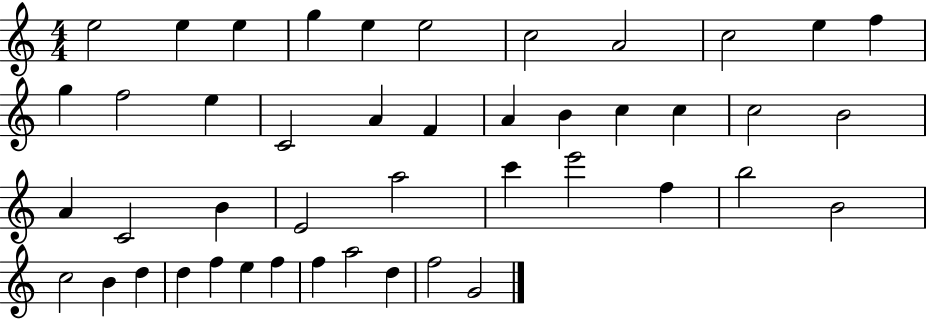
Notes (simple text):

E5/h E5/q E5/q G5/q E5/q E5/h C5/h A4/h C5/h E5/q F5/q G5/q F5/h E5/q C4/h A4/q F4/q A4/q B4/q C5/q C5/q C5/h B4/h A4/q C4/h B4/q E4/h A5/h C6/q E6/h F5/q B5/h B4/h C5/h B4/q D5/q D5/q F5/q E5/q F5/q F5/q A5/h D5/q F5/h G4/h